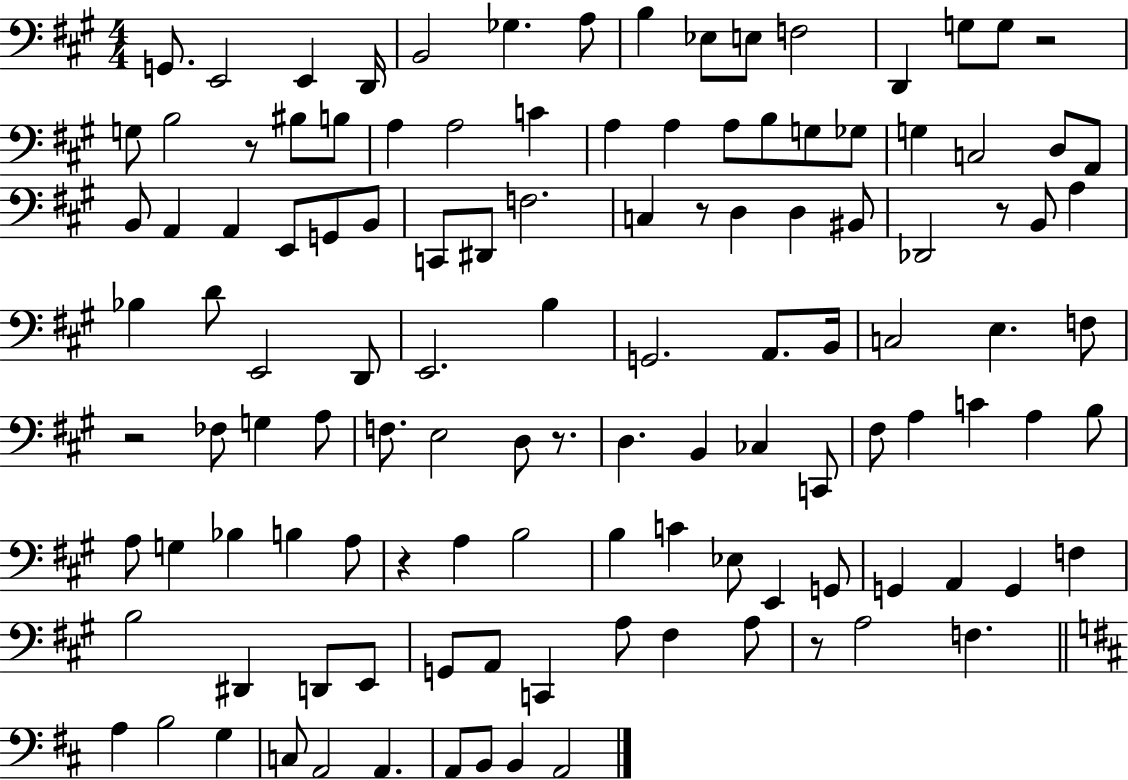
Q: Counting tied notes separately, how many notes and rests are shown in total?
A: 120